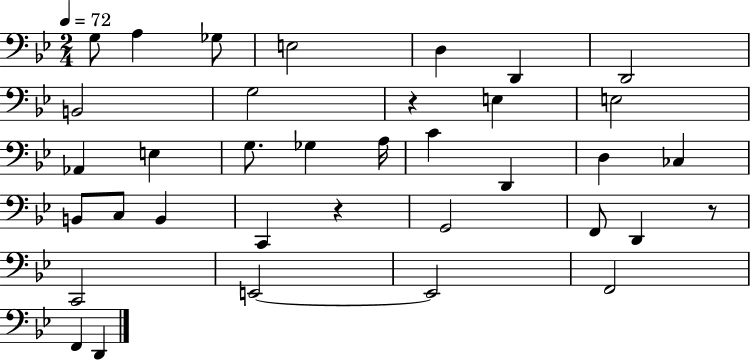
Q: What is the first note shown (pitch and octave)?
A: G3